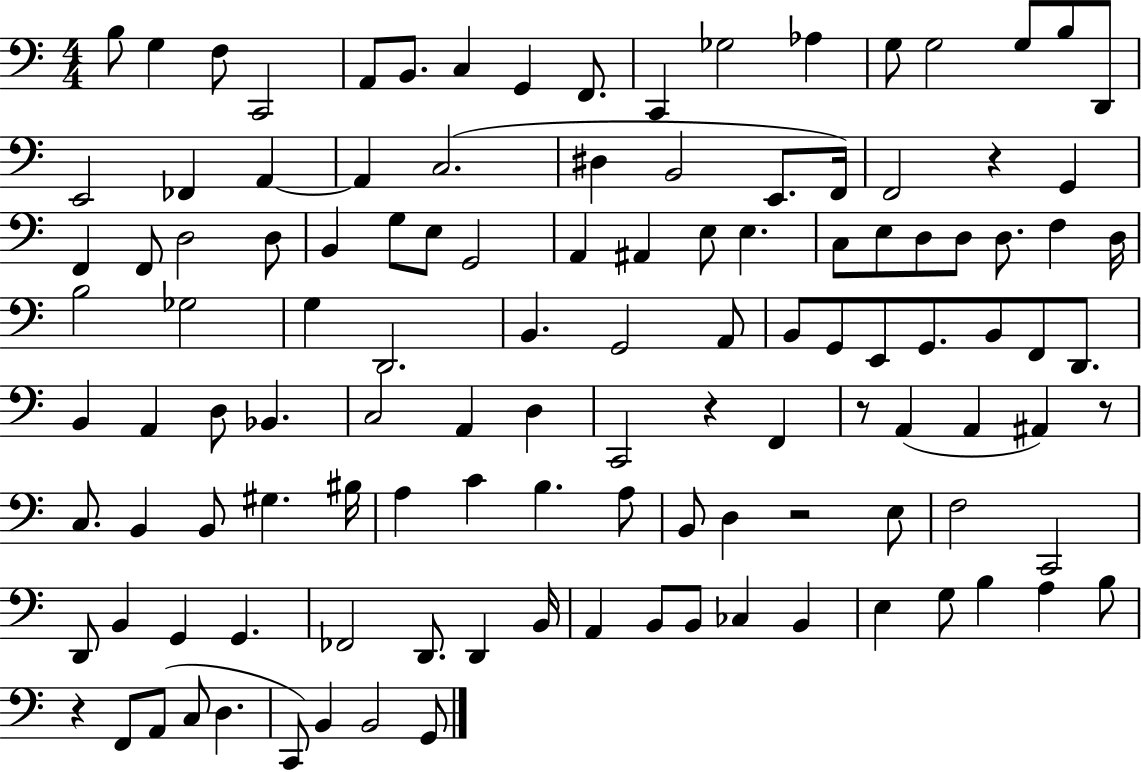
B3/e G3/q F3/e C2/h A2/e B2/e. C3/q G2/q F2/e. C2/q Gb3/h Ab3/q G3/e G3/h G3/e B3/e D2/e E2/h Fb2/q A2/q A2/q C3/h. D#3/q B2/h E2/e. F2/s F2/h R/q G2/q F2/q F2/e D3/h D3/e B2/q G3/e E3/e G2/h A2/q A#2/q E3/e E3/q. C3/e E3/e D3/e D3/e D3/e. F3/q D3/s B3/h Gb3/h G3/q D2/h. B2/q. G2/h A2/e B2/e G2/e E2/e G2/e. B2/e F2/e D2/e. B2/q A2/q D3/e Bb2/q. C3/h A2/q D3/q C2/h R/q F2/q R/e A2/q A2/q A#2/q R/e C3/e. B2/q B2/e G#3/q. B#3/s A3/q C4/q B3/q. A3/e B2/e D3/q R/h E3/e F3/h C2/h D2/e B2/q G2/q G2/q. Fb2/h D2/e. D2/q B2/s A2/q B2/e B2/e Cb3/q B2/q E3/q G3/e B3/q A3/q B3/e R/q F2/e A2/e C3/e D3/q. C2/e B2/q B2/h G2/e